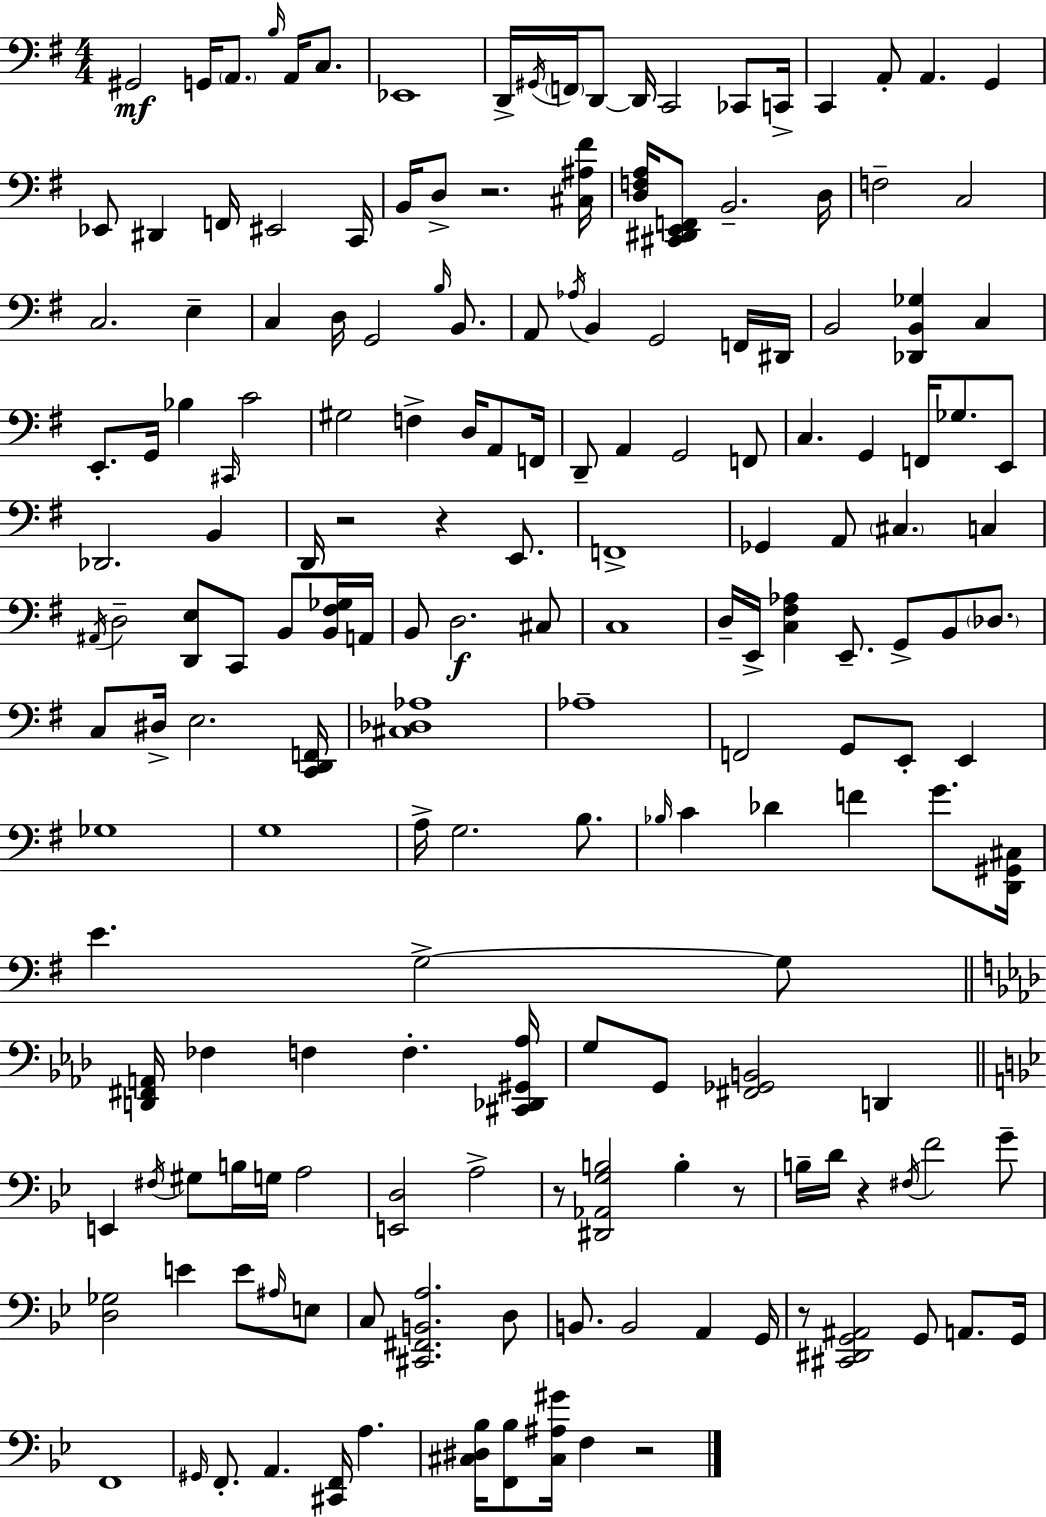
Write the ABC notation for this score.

X:1
T:
M:4/4
L:1/8
K:G clef=bass
!mf!^G,,4 =G,,/2 A,,3/2 {B,/2} A,,/2 C,3/2 | _E,,8 | !accent!D,,/2 {/^G,,/2} =F,,/2 D,,- D,,/2 C,,4 _C,, !accent!=C,,/2 | C,,2 .A,, A,,3 G,,2 |
_E,, ^D,,2 =F,,/2 ^E,,4 C,,/2 | B,,/2 !accent!D, z6 [^C,^A,F]/2 | [D,=F,A,]/2 [^C,,^D,,E,,=F,,] !tenuto!B,,6 =D,/2 | !tenuto!=F,4 C,4 |
C,6 !tenuto!E,2 | C,2 D,/2 G,,4 {B,/2} B,,3/2 | A,, {/_A,/2} B,,2 G,,4 =F,,/2 ^D,,/2 | B,,4 [_D,,B,,_G,]2 C,2 |
.E,,3/2 G,,/2 _B,2 {^C,,/2} =C4 | ^G,4 !accent!=F,2 D,/2 A,, =F,,/2 | !tenuto!D,, A,,2 G,,4 =F,, | C,3 G,,2 =F,,/2 _G,3/2 E,, |
_D,,6 B,,2 | D,,/2 z4 z2 E,,3/2 | !accent!=F,,8 | _G,,2 A,, ^C,3 =C,2 |
{/^A,,/2} !tenuto!D,4 [D,,E,] C,, B,, [B,,F,_G,]/2 =A,,/2 | B,, !f!D,6 ^C, | C,8 | !tenuto!D,/2 !accent!E,,/2 [C,F,_A,]2 !tenuto!E,,3/2 !accent!G,, B,, _D,3/2 |
C, !accent!^D,/2 E,6 [C,,=D,,=F,,]/2 | [^C,_D,_A,]8 | !tenuto!_A,8 | =F,,4 G,, .E,, E,,2 |
_G,8 | G,8 | !accent!A,/2 G,6 B,3/2 | {_B,/2} C2 _D2 =F2 G3/2 [=D,,^G,,^C,]/2 |
E3 !accent!G,4- G, ||
K:Ab clef=bass
[=D,,^F,,=A,,]/2 _F,2 =F,2 .=F,3 [^C,,_D,,^G,,_A,]/2 | G, G,, [^F,,_G,,=B,,]4 =D,,2 ||
K:Bb clef=bass
=E,,2 {/^F,/2} ^G, =B,/2 =G,/2 A,4 | [=E,,D,]4 !accent!A,4 | z [^D,,_A,,G,=B,]4 .=B,2 z | !tenuto!=B,/2 D/2 z2 {/^F,/2} =F4 !tenuto!G |
[D,_G,]4 =E2 =E {^A,/2} =E, | C, [^C,,^F,,=B,,A,]6 D, | =B,,3/2 =B,,4 A,,2 G,,/2 | z [^C,,^D,,G,,^A,,]4 G,, =A,,3/2 G,,/2 |
F,,8 | {^G,,/2} .F,,3/2 A,,3 [^C,,F,,]/2 A,3 | [^C,^D,B,]/2 [F,,B,] [^C,^A,^G]/2 F,2 z4 |]